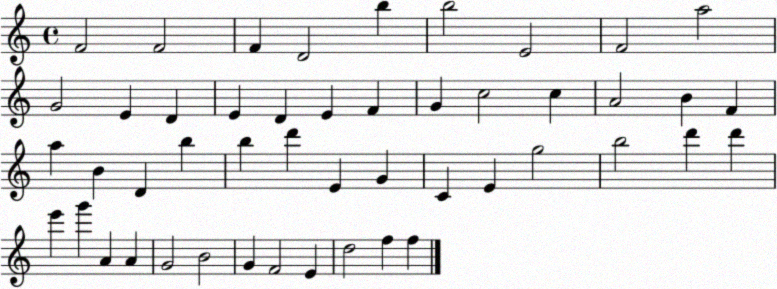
X:1
T:
M:C
L:1/8
K:C
F4 F4 | F2 D4 b2 | b4 E4 | F4 a4 |
G4 E2 D2 | E2 D2 E2 F2 | G2 c4 c2 | A4 B2 F2 |
a2 B2 D2 b2 | b2 d'2 E2 G2 | C2 E2 g4 | b4 d'2 d'2 |
e'2 g'2 A2 A2 | G4 B4 | G2 F4 E2 | d4 f2 f2 |]